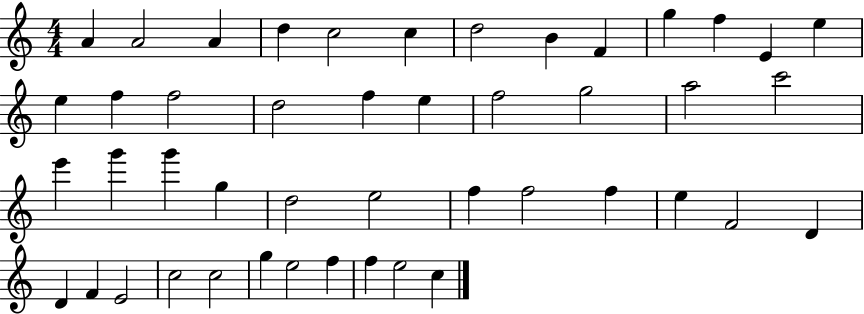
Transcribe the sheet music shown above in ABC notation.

X:1
T:
M:4/4
L:1/8
K:C
A2 A4 A2 | d2 c4 c2 | d4 B2 F2 | g2 f2 E2 e2 |
e2 f2 f4 | d4 f2 e2 | f4 g4 | a4 c'4 |
e'2 g'2 g'2 g2 | d4 e4 | f2 f4 f2 | e2 F4 D2 |
D2 F2 E4 | c4 c4 | g2 e4 f2 | f2 e4 c2 |]